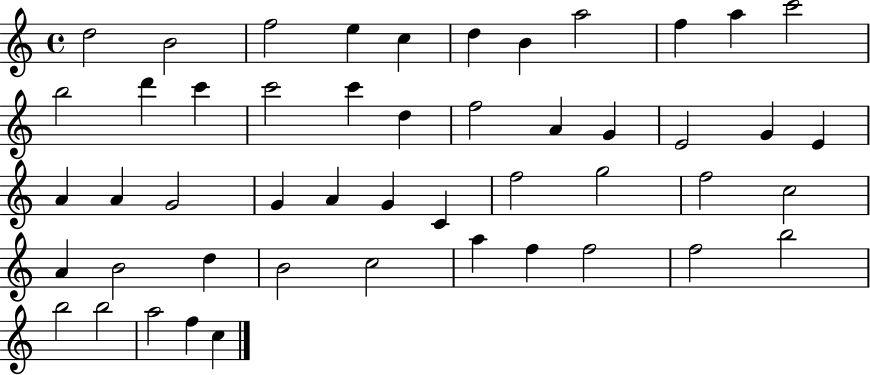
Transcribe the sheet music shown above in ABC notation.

X:1
T:
M:C
L:1/8
K:C
d4 B4 | f4 e2 c2 | d2 B2 a4 | f2 a2 c'4 |
b4 d'2 c'2 | c'4 c'2 d2 | f4 A2 G2 | E4 G2 E2 |
A2 A2 G4 | G2 A2 G2 C2 | f4 g4 | f4 c4 |
A2 B4 d2 | B4 c4 | a2 f2 f4 | f4 b4 |
b4 b4 | a4 f2 c2 |]